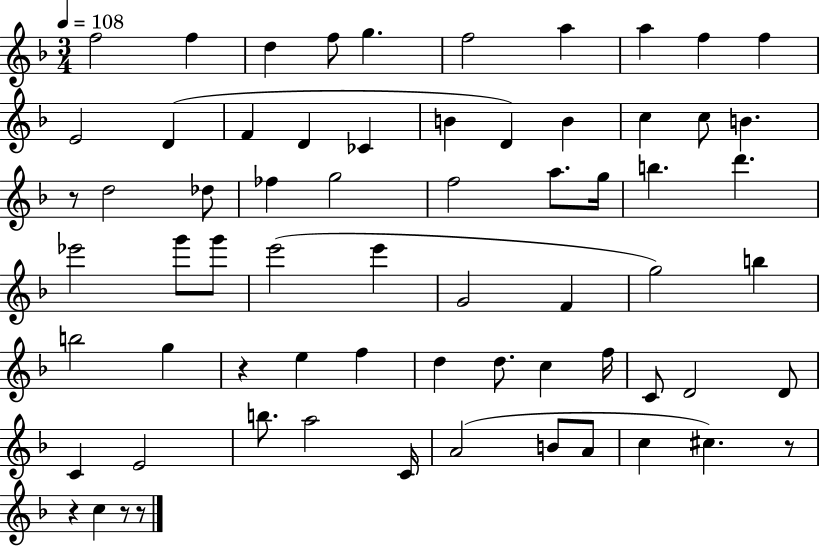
{
  \clef treble
  \numericTimeSignature
  \time 3/4
  \key f \major
  \tempo 4 = 108
  f''2 f''4 | d''4 f''8 g''4. | f''2 a''4 | a''4 f''4 f''4 | \break e'2 d'4( | f'4 d'4 ces'4 | b'4 d'4) b'4 | c''4 c''8 b'4. | \break r8 d''2 des''8 | fes''4 g''2 | f''2 a''8. g''16 | b''4. d'''4. | \break ees'''2 g'''8 g'''8 | e'''2( e'''4 | g'2 f'4 | g''2) b''4 | \break b''2 g''4 | r4 e''4 f''4 | d''4 d''8. c''4 f''16 | c'8 d'2 d'8 | \break c'4 e'2 | b''8. a''2 c'16 | a'2( b'8 a'8 | c''4 cis''4.) r8 | \break r4 c''4 r8 r8 | \bar "|."
}